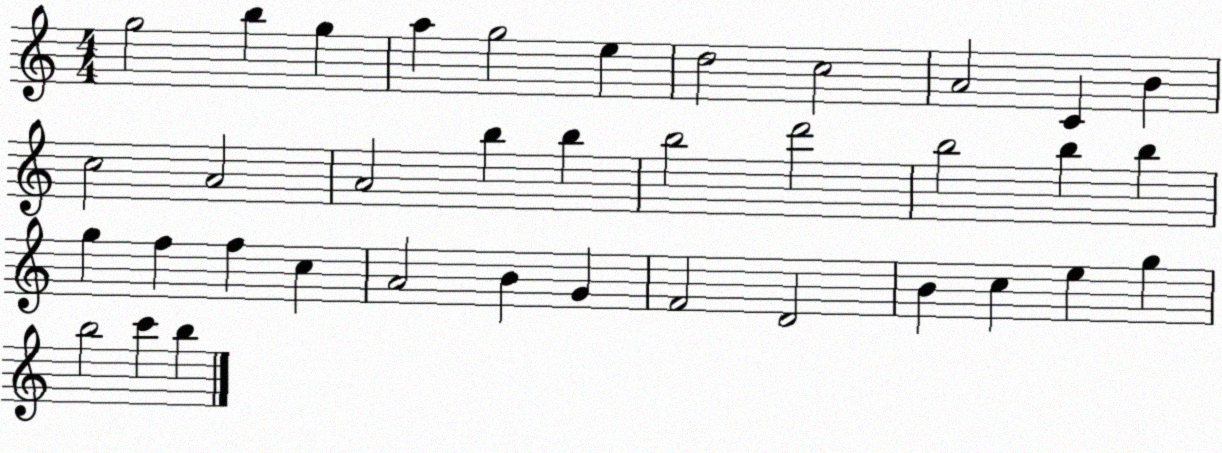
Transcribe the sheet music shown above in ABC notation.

X:1
T:
M:4/4
L:1/8
K:C
g4 b2 g2 | a2 g4 e2 | d4 c4 | A4 C2 B2 |
c4 A4 | A4 b2 b2 | b4 d'4 | b4 b2 b2 |
g2 f2 f2 c2 | A4 B2 G2 | F4 D4 | B2 c2 e2 g2 |
b4 c'2 b2 |]